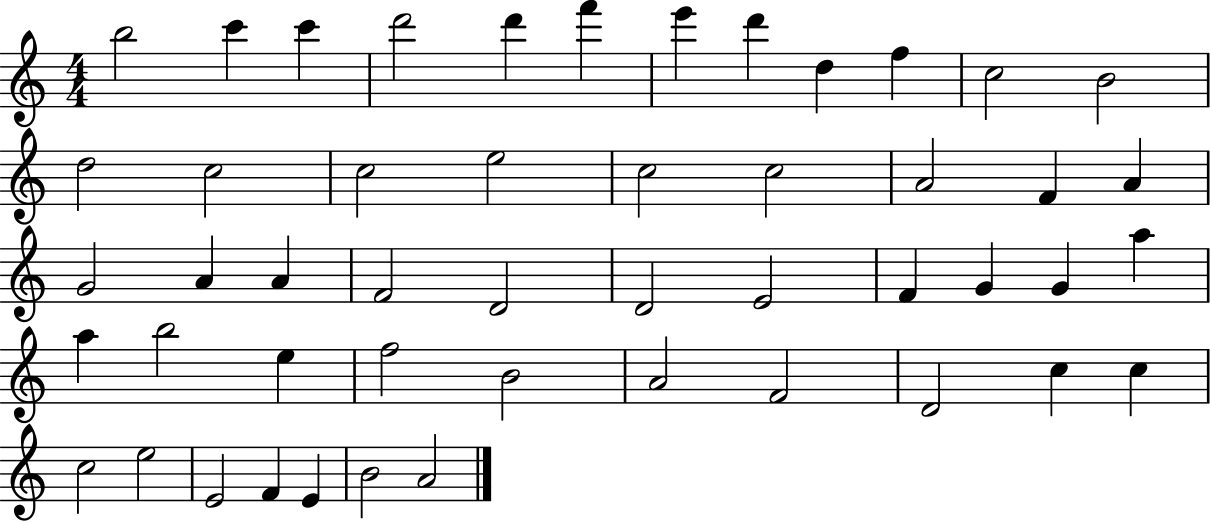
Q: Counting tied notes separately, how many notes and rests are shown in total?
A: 49